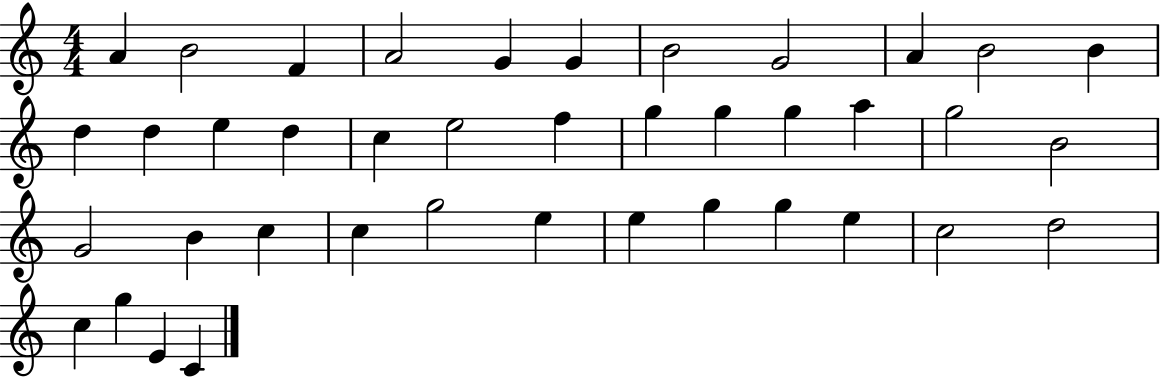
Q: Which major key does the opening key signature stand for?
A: C major